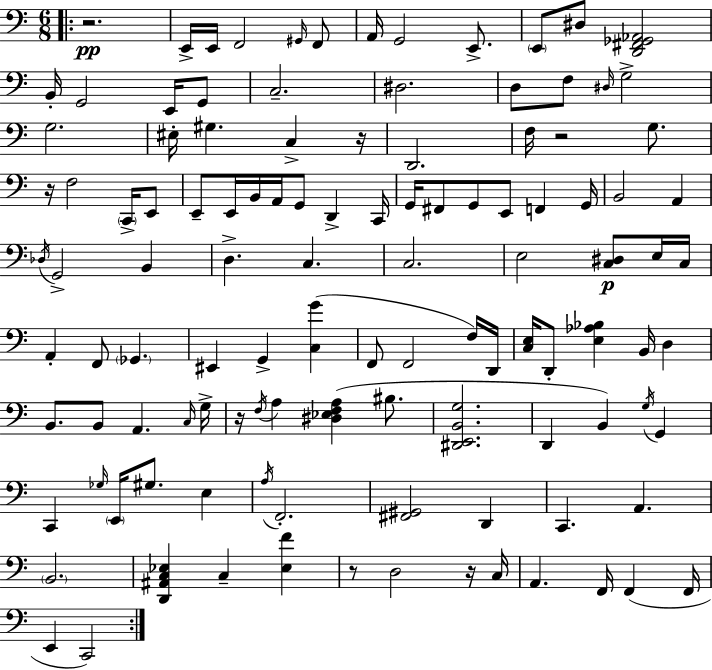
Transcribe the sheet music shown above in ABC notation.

X:1
T:
M:6/8
L:1/8
K:Am clef=bass
|: !pp!z6 | !accent!E,,/2 E,,/2 F,,4 {^G,,/2} F,, | A,,/2 G,,4 !accent!E,,3/2 | E,, ^D, [=D,,^F,,_G,,_A,,]4 |
.B,,/2 G,,4 E,,/2 G,, | !tenuto!C,6 | ^D,6 | D, F, {^D,/2} !accent!G,4 |
G,6 | .^E,/2 ^G,3 !accent!C,2 z/2 | D,,6 | F,/2 z4 G,3/2 |
z/2 F,4 !accent!C,,/2 E,, | !tenuto!E,, E,,/2 B,,/2 A,,/2 G,, !accent!D,,2 C,,/2 | G,,/2 ^F,, G,, E,, =F,,2 G,,/2 | B,,4 A,,2 |
{/_D,/2} !accent!G,,4 B,,2 | !accent!D,3 C,3 | C,6 | E,4 !p![C,^D,] E,/2 C,/2 |
.A,,2 F,, _G,,3 | ^E,,2 !accent!G,,2 ([C,G]2 | F,, F,,4 F,/2) D,,/2 | [C,E,]/2 .D,, [E,_A,_B,]2 =B,,/2 D,2 |
B,,3/2 B,, A,,3 {C,/2} !accent!G,/2 | z/2 {/F,/2} A,2 ([^D,_E,F,A,]2 ^B,3/2 | [^D,,E,,B,,G,]6 | D,,2 B,,2) {/G,/2} G,,2 |
C,,2 {_G,/2} E,,/2 ^G,3/2 E,2 | {/A,/2} .F,,6 | [^F,,^G,,]4 D,,2 | C,,3 A,,3 |
B,,6 | [D,,^A,,C,_E,]2 !tenuto!C,2 [_E,F]2 | z D,4 z/2 C,/2 | A,,3 F,,/2 (F,,2 F,,/2 |
E,,2 C,,4) :|